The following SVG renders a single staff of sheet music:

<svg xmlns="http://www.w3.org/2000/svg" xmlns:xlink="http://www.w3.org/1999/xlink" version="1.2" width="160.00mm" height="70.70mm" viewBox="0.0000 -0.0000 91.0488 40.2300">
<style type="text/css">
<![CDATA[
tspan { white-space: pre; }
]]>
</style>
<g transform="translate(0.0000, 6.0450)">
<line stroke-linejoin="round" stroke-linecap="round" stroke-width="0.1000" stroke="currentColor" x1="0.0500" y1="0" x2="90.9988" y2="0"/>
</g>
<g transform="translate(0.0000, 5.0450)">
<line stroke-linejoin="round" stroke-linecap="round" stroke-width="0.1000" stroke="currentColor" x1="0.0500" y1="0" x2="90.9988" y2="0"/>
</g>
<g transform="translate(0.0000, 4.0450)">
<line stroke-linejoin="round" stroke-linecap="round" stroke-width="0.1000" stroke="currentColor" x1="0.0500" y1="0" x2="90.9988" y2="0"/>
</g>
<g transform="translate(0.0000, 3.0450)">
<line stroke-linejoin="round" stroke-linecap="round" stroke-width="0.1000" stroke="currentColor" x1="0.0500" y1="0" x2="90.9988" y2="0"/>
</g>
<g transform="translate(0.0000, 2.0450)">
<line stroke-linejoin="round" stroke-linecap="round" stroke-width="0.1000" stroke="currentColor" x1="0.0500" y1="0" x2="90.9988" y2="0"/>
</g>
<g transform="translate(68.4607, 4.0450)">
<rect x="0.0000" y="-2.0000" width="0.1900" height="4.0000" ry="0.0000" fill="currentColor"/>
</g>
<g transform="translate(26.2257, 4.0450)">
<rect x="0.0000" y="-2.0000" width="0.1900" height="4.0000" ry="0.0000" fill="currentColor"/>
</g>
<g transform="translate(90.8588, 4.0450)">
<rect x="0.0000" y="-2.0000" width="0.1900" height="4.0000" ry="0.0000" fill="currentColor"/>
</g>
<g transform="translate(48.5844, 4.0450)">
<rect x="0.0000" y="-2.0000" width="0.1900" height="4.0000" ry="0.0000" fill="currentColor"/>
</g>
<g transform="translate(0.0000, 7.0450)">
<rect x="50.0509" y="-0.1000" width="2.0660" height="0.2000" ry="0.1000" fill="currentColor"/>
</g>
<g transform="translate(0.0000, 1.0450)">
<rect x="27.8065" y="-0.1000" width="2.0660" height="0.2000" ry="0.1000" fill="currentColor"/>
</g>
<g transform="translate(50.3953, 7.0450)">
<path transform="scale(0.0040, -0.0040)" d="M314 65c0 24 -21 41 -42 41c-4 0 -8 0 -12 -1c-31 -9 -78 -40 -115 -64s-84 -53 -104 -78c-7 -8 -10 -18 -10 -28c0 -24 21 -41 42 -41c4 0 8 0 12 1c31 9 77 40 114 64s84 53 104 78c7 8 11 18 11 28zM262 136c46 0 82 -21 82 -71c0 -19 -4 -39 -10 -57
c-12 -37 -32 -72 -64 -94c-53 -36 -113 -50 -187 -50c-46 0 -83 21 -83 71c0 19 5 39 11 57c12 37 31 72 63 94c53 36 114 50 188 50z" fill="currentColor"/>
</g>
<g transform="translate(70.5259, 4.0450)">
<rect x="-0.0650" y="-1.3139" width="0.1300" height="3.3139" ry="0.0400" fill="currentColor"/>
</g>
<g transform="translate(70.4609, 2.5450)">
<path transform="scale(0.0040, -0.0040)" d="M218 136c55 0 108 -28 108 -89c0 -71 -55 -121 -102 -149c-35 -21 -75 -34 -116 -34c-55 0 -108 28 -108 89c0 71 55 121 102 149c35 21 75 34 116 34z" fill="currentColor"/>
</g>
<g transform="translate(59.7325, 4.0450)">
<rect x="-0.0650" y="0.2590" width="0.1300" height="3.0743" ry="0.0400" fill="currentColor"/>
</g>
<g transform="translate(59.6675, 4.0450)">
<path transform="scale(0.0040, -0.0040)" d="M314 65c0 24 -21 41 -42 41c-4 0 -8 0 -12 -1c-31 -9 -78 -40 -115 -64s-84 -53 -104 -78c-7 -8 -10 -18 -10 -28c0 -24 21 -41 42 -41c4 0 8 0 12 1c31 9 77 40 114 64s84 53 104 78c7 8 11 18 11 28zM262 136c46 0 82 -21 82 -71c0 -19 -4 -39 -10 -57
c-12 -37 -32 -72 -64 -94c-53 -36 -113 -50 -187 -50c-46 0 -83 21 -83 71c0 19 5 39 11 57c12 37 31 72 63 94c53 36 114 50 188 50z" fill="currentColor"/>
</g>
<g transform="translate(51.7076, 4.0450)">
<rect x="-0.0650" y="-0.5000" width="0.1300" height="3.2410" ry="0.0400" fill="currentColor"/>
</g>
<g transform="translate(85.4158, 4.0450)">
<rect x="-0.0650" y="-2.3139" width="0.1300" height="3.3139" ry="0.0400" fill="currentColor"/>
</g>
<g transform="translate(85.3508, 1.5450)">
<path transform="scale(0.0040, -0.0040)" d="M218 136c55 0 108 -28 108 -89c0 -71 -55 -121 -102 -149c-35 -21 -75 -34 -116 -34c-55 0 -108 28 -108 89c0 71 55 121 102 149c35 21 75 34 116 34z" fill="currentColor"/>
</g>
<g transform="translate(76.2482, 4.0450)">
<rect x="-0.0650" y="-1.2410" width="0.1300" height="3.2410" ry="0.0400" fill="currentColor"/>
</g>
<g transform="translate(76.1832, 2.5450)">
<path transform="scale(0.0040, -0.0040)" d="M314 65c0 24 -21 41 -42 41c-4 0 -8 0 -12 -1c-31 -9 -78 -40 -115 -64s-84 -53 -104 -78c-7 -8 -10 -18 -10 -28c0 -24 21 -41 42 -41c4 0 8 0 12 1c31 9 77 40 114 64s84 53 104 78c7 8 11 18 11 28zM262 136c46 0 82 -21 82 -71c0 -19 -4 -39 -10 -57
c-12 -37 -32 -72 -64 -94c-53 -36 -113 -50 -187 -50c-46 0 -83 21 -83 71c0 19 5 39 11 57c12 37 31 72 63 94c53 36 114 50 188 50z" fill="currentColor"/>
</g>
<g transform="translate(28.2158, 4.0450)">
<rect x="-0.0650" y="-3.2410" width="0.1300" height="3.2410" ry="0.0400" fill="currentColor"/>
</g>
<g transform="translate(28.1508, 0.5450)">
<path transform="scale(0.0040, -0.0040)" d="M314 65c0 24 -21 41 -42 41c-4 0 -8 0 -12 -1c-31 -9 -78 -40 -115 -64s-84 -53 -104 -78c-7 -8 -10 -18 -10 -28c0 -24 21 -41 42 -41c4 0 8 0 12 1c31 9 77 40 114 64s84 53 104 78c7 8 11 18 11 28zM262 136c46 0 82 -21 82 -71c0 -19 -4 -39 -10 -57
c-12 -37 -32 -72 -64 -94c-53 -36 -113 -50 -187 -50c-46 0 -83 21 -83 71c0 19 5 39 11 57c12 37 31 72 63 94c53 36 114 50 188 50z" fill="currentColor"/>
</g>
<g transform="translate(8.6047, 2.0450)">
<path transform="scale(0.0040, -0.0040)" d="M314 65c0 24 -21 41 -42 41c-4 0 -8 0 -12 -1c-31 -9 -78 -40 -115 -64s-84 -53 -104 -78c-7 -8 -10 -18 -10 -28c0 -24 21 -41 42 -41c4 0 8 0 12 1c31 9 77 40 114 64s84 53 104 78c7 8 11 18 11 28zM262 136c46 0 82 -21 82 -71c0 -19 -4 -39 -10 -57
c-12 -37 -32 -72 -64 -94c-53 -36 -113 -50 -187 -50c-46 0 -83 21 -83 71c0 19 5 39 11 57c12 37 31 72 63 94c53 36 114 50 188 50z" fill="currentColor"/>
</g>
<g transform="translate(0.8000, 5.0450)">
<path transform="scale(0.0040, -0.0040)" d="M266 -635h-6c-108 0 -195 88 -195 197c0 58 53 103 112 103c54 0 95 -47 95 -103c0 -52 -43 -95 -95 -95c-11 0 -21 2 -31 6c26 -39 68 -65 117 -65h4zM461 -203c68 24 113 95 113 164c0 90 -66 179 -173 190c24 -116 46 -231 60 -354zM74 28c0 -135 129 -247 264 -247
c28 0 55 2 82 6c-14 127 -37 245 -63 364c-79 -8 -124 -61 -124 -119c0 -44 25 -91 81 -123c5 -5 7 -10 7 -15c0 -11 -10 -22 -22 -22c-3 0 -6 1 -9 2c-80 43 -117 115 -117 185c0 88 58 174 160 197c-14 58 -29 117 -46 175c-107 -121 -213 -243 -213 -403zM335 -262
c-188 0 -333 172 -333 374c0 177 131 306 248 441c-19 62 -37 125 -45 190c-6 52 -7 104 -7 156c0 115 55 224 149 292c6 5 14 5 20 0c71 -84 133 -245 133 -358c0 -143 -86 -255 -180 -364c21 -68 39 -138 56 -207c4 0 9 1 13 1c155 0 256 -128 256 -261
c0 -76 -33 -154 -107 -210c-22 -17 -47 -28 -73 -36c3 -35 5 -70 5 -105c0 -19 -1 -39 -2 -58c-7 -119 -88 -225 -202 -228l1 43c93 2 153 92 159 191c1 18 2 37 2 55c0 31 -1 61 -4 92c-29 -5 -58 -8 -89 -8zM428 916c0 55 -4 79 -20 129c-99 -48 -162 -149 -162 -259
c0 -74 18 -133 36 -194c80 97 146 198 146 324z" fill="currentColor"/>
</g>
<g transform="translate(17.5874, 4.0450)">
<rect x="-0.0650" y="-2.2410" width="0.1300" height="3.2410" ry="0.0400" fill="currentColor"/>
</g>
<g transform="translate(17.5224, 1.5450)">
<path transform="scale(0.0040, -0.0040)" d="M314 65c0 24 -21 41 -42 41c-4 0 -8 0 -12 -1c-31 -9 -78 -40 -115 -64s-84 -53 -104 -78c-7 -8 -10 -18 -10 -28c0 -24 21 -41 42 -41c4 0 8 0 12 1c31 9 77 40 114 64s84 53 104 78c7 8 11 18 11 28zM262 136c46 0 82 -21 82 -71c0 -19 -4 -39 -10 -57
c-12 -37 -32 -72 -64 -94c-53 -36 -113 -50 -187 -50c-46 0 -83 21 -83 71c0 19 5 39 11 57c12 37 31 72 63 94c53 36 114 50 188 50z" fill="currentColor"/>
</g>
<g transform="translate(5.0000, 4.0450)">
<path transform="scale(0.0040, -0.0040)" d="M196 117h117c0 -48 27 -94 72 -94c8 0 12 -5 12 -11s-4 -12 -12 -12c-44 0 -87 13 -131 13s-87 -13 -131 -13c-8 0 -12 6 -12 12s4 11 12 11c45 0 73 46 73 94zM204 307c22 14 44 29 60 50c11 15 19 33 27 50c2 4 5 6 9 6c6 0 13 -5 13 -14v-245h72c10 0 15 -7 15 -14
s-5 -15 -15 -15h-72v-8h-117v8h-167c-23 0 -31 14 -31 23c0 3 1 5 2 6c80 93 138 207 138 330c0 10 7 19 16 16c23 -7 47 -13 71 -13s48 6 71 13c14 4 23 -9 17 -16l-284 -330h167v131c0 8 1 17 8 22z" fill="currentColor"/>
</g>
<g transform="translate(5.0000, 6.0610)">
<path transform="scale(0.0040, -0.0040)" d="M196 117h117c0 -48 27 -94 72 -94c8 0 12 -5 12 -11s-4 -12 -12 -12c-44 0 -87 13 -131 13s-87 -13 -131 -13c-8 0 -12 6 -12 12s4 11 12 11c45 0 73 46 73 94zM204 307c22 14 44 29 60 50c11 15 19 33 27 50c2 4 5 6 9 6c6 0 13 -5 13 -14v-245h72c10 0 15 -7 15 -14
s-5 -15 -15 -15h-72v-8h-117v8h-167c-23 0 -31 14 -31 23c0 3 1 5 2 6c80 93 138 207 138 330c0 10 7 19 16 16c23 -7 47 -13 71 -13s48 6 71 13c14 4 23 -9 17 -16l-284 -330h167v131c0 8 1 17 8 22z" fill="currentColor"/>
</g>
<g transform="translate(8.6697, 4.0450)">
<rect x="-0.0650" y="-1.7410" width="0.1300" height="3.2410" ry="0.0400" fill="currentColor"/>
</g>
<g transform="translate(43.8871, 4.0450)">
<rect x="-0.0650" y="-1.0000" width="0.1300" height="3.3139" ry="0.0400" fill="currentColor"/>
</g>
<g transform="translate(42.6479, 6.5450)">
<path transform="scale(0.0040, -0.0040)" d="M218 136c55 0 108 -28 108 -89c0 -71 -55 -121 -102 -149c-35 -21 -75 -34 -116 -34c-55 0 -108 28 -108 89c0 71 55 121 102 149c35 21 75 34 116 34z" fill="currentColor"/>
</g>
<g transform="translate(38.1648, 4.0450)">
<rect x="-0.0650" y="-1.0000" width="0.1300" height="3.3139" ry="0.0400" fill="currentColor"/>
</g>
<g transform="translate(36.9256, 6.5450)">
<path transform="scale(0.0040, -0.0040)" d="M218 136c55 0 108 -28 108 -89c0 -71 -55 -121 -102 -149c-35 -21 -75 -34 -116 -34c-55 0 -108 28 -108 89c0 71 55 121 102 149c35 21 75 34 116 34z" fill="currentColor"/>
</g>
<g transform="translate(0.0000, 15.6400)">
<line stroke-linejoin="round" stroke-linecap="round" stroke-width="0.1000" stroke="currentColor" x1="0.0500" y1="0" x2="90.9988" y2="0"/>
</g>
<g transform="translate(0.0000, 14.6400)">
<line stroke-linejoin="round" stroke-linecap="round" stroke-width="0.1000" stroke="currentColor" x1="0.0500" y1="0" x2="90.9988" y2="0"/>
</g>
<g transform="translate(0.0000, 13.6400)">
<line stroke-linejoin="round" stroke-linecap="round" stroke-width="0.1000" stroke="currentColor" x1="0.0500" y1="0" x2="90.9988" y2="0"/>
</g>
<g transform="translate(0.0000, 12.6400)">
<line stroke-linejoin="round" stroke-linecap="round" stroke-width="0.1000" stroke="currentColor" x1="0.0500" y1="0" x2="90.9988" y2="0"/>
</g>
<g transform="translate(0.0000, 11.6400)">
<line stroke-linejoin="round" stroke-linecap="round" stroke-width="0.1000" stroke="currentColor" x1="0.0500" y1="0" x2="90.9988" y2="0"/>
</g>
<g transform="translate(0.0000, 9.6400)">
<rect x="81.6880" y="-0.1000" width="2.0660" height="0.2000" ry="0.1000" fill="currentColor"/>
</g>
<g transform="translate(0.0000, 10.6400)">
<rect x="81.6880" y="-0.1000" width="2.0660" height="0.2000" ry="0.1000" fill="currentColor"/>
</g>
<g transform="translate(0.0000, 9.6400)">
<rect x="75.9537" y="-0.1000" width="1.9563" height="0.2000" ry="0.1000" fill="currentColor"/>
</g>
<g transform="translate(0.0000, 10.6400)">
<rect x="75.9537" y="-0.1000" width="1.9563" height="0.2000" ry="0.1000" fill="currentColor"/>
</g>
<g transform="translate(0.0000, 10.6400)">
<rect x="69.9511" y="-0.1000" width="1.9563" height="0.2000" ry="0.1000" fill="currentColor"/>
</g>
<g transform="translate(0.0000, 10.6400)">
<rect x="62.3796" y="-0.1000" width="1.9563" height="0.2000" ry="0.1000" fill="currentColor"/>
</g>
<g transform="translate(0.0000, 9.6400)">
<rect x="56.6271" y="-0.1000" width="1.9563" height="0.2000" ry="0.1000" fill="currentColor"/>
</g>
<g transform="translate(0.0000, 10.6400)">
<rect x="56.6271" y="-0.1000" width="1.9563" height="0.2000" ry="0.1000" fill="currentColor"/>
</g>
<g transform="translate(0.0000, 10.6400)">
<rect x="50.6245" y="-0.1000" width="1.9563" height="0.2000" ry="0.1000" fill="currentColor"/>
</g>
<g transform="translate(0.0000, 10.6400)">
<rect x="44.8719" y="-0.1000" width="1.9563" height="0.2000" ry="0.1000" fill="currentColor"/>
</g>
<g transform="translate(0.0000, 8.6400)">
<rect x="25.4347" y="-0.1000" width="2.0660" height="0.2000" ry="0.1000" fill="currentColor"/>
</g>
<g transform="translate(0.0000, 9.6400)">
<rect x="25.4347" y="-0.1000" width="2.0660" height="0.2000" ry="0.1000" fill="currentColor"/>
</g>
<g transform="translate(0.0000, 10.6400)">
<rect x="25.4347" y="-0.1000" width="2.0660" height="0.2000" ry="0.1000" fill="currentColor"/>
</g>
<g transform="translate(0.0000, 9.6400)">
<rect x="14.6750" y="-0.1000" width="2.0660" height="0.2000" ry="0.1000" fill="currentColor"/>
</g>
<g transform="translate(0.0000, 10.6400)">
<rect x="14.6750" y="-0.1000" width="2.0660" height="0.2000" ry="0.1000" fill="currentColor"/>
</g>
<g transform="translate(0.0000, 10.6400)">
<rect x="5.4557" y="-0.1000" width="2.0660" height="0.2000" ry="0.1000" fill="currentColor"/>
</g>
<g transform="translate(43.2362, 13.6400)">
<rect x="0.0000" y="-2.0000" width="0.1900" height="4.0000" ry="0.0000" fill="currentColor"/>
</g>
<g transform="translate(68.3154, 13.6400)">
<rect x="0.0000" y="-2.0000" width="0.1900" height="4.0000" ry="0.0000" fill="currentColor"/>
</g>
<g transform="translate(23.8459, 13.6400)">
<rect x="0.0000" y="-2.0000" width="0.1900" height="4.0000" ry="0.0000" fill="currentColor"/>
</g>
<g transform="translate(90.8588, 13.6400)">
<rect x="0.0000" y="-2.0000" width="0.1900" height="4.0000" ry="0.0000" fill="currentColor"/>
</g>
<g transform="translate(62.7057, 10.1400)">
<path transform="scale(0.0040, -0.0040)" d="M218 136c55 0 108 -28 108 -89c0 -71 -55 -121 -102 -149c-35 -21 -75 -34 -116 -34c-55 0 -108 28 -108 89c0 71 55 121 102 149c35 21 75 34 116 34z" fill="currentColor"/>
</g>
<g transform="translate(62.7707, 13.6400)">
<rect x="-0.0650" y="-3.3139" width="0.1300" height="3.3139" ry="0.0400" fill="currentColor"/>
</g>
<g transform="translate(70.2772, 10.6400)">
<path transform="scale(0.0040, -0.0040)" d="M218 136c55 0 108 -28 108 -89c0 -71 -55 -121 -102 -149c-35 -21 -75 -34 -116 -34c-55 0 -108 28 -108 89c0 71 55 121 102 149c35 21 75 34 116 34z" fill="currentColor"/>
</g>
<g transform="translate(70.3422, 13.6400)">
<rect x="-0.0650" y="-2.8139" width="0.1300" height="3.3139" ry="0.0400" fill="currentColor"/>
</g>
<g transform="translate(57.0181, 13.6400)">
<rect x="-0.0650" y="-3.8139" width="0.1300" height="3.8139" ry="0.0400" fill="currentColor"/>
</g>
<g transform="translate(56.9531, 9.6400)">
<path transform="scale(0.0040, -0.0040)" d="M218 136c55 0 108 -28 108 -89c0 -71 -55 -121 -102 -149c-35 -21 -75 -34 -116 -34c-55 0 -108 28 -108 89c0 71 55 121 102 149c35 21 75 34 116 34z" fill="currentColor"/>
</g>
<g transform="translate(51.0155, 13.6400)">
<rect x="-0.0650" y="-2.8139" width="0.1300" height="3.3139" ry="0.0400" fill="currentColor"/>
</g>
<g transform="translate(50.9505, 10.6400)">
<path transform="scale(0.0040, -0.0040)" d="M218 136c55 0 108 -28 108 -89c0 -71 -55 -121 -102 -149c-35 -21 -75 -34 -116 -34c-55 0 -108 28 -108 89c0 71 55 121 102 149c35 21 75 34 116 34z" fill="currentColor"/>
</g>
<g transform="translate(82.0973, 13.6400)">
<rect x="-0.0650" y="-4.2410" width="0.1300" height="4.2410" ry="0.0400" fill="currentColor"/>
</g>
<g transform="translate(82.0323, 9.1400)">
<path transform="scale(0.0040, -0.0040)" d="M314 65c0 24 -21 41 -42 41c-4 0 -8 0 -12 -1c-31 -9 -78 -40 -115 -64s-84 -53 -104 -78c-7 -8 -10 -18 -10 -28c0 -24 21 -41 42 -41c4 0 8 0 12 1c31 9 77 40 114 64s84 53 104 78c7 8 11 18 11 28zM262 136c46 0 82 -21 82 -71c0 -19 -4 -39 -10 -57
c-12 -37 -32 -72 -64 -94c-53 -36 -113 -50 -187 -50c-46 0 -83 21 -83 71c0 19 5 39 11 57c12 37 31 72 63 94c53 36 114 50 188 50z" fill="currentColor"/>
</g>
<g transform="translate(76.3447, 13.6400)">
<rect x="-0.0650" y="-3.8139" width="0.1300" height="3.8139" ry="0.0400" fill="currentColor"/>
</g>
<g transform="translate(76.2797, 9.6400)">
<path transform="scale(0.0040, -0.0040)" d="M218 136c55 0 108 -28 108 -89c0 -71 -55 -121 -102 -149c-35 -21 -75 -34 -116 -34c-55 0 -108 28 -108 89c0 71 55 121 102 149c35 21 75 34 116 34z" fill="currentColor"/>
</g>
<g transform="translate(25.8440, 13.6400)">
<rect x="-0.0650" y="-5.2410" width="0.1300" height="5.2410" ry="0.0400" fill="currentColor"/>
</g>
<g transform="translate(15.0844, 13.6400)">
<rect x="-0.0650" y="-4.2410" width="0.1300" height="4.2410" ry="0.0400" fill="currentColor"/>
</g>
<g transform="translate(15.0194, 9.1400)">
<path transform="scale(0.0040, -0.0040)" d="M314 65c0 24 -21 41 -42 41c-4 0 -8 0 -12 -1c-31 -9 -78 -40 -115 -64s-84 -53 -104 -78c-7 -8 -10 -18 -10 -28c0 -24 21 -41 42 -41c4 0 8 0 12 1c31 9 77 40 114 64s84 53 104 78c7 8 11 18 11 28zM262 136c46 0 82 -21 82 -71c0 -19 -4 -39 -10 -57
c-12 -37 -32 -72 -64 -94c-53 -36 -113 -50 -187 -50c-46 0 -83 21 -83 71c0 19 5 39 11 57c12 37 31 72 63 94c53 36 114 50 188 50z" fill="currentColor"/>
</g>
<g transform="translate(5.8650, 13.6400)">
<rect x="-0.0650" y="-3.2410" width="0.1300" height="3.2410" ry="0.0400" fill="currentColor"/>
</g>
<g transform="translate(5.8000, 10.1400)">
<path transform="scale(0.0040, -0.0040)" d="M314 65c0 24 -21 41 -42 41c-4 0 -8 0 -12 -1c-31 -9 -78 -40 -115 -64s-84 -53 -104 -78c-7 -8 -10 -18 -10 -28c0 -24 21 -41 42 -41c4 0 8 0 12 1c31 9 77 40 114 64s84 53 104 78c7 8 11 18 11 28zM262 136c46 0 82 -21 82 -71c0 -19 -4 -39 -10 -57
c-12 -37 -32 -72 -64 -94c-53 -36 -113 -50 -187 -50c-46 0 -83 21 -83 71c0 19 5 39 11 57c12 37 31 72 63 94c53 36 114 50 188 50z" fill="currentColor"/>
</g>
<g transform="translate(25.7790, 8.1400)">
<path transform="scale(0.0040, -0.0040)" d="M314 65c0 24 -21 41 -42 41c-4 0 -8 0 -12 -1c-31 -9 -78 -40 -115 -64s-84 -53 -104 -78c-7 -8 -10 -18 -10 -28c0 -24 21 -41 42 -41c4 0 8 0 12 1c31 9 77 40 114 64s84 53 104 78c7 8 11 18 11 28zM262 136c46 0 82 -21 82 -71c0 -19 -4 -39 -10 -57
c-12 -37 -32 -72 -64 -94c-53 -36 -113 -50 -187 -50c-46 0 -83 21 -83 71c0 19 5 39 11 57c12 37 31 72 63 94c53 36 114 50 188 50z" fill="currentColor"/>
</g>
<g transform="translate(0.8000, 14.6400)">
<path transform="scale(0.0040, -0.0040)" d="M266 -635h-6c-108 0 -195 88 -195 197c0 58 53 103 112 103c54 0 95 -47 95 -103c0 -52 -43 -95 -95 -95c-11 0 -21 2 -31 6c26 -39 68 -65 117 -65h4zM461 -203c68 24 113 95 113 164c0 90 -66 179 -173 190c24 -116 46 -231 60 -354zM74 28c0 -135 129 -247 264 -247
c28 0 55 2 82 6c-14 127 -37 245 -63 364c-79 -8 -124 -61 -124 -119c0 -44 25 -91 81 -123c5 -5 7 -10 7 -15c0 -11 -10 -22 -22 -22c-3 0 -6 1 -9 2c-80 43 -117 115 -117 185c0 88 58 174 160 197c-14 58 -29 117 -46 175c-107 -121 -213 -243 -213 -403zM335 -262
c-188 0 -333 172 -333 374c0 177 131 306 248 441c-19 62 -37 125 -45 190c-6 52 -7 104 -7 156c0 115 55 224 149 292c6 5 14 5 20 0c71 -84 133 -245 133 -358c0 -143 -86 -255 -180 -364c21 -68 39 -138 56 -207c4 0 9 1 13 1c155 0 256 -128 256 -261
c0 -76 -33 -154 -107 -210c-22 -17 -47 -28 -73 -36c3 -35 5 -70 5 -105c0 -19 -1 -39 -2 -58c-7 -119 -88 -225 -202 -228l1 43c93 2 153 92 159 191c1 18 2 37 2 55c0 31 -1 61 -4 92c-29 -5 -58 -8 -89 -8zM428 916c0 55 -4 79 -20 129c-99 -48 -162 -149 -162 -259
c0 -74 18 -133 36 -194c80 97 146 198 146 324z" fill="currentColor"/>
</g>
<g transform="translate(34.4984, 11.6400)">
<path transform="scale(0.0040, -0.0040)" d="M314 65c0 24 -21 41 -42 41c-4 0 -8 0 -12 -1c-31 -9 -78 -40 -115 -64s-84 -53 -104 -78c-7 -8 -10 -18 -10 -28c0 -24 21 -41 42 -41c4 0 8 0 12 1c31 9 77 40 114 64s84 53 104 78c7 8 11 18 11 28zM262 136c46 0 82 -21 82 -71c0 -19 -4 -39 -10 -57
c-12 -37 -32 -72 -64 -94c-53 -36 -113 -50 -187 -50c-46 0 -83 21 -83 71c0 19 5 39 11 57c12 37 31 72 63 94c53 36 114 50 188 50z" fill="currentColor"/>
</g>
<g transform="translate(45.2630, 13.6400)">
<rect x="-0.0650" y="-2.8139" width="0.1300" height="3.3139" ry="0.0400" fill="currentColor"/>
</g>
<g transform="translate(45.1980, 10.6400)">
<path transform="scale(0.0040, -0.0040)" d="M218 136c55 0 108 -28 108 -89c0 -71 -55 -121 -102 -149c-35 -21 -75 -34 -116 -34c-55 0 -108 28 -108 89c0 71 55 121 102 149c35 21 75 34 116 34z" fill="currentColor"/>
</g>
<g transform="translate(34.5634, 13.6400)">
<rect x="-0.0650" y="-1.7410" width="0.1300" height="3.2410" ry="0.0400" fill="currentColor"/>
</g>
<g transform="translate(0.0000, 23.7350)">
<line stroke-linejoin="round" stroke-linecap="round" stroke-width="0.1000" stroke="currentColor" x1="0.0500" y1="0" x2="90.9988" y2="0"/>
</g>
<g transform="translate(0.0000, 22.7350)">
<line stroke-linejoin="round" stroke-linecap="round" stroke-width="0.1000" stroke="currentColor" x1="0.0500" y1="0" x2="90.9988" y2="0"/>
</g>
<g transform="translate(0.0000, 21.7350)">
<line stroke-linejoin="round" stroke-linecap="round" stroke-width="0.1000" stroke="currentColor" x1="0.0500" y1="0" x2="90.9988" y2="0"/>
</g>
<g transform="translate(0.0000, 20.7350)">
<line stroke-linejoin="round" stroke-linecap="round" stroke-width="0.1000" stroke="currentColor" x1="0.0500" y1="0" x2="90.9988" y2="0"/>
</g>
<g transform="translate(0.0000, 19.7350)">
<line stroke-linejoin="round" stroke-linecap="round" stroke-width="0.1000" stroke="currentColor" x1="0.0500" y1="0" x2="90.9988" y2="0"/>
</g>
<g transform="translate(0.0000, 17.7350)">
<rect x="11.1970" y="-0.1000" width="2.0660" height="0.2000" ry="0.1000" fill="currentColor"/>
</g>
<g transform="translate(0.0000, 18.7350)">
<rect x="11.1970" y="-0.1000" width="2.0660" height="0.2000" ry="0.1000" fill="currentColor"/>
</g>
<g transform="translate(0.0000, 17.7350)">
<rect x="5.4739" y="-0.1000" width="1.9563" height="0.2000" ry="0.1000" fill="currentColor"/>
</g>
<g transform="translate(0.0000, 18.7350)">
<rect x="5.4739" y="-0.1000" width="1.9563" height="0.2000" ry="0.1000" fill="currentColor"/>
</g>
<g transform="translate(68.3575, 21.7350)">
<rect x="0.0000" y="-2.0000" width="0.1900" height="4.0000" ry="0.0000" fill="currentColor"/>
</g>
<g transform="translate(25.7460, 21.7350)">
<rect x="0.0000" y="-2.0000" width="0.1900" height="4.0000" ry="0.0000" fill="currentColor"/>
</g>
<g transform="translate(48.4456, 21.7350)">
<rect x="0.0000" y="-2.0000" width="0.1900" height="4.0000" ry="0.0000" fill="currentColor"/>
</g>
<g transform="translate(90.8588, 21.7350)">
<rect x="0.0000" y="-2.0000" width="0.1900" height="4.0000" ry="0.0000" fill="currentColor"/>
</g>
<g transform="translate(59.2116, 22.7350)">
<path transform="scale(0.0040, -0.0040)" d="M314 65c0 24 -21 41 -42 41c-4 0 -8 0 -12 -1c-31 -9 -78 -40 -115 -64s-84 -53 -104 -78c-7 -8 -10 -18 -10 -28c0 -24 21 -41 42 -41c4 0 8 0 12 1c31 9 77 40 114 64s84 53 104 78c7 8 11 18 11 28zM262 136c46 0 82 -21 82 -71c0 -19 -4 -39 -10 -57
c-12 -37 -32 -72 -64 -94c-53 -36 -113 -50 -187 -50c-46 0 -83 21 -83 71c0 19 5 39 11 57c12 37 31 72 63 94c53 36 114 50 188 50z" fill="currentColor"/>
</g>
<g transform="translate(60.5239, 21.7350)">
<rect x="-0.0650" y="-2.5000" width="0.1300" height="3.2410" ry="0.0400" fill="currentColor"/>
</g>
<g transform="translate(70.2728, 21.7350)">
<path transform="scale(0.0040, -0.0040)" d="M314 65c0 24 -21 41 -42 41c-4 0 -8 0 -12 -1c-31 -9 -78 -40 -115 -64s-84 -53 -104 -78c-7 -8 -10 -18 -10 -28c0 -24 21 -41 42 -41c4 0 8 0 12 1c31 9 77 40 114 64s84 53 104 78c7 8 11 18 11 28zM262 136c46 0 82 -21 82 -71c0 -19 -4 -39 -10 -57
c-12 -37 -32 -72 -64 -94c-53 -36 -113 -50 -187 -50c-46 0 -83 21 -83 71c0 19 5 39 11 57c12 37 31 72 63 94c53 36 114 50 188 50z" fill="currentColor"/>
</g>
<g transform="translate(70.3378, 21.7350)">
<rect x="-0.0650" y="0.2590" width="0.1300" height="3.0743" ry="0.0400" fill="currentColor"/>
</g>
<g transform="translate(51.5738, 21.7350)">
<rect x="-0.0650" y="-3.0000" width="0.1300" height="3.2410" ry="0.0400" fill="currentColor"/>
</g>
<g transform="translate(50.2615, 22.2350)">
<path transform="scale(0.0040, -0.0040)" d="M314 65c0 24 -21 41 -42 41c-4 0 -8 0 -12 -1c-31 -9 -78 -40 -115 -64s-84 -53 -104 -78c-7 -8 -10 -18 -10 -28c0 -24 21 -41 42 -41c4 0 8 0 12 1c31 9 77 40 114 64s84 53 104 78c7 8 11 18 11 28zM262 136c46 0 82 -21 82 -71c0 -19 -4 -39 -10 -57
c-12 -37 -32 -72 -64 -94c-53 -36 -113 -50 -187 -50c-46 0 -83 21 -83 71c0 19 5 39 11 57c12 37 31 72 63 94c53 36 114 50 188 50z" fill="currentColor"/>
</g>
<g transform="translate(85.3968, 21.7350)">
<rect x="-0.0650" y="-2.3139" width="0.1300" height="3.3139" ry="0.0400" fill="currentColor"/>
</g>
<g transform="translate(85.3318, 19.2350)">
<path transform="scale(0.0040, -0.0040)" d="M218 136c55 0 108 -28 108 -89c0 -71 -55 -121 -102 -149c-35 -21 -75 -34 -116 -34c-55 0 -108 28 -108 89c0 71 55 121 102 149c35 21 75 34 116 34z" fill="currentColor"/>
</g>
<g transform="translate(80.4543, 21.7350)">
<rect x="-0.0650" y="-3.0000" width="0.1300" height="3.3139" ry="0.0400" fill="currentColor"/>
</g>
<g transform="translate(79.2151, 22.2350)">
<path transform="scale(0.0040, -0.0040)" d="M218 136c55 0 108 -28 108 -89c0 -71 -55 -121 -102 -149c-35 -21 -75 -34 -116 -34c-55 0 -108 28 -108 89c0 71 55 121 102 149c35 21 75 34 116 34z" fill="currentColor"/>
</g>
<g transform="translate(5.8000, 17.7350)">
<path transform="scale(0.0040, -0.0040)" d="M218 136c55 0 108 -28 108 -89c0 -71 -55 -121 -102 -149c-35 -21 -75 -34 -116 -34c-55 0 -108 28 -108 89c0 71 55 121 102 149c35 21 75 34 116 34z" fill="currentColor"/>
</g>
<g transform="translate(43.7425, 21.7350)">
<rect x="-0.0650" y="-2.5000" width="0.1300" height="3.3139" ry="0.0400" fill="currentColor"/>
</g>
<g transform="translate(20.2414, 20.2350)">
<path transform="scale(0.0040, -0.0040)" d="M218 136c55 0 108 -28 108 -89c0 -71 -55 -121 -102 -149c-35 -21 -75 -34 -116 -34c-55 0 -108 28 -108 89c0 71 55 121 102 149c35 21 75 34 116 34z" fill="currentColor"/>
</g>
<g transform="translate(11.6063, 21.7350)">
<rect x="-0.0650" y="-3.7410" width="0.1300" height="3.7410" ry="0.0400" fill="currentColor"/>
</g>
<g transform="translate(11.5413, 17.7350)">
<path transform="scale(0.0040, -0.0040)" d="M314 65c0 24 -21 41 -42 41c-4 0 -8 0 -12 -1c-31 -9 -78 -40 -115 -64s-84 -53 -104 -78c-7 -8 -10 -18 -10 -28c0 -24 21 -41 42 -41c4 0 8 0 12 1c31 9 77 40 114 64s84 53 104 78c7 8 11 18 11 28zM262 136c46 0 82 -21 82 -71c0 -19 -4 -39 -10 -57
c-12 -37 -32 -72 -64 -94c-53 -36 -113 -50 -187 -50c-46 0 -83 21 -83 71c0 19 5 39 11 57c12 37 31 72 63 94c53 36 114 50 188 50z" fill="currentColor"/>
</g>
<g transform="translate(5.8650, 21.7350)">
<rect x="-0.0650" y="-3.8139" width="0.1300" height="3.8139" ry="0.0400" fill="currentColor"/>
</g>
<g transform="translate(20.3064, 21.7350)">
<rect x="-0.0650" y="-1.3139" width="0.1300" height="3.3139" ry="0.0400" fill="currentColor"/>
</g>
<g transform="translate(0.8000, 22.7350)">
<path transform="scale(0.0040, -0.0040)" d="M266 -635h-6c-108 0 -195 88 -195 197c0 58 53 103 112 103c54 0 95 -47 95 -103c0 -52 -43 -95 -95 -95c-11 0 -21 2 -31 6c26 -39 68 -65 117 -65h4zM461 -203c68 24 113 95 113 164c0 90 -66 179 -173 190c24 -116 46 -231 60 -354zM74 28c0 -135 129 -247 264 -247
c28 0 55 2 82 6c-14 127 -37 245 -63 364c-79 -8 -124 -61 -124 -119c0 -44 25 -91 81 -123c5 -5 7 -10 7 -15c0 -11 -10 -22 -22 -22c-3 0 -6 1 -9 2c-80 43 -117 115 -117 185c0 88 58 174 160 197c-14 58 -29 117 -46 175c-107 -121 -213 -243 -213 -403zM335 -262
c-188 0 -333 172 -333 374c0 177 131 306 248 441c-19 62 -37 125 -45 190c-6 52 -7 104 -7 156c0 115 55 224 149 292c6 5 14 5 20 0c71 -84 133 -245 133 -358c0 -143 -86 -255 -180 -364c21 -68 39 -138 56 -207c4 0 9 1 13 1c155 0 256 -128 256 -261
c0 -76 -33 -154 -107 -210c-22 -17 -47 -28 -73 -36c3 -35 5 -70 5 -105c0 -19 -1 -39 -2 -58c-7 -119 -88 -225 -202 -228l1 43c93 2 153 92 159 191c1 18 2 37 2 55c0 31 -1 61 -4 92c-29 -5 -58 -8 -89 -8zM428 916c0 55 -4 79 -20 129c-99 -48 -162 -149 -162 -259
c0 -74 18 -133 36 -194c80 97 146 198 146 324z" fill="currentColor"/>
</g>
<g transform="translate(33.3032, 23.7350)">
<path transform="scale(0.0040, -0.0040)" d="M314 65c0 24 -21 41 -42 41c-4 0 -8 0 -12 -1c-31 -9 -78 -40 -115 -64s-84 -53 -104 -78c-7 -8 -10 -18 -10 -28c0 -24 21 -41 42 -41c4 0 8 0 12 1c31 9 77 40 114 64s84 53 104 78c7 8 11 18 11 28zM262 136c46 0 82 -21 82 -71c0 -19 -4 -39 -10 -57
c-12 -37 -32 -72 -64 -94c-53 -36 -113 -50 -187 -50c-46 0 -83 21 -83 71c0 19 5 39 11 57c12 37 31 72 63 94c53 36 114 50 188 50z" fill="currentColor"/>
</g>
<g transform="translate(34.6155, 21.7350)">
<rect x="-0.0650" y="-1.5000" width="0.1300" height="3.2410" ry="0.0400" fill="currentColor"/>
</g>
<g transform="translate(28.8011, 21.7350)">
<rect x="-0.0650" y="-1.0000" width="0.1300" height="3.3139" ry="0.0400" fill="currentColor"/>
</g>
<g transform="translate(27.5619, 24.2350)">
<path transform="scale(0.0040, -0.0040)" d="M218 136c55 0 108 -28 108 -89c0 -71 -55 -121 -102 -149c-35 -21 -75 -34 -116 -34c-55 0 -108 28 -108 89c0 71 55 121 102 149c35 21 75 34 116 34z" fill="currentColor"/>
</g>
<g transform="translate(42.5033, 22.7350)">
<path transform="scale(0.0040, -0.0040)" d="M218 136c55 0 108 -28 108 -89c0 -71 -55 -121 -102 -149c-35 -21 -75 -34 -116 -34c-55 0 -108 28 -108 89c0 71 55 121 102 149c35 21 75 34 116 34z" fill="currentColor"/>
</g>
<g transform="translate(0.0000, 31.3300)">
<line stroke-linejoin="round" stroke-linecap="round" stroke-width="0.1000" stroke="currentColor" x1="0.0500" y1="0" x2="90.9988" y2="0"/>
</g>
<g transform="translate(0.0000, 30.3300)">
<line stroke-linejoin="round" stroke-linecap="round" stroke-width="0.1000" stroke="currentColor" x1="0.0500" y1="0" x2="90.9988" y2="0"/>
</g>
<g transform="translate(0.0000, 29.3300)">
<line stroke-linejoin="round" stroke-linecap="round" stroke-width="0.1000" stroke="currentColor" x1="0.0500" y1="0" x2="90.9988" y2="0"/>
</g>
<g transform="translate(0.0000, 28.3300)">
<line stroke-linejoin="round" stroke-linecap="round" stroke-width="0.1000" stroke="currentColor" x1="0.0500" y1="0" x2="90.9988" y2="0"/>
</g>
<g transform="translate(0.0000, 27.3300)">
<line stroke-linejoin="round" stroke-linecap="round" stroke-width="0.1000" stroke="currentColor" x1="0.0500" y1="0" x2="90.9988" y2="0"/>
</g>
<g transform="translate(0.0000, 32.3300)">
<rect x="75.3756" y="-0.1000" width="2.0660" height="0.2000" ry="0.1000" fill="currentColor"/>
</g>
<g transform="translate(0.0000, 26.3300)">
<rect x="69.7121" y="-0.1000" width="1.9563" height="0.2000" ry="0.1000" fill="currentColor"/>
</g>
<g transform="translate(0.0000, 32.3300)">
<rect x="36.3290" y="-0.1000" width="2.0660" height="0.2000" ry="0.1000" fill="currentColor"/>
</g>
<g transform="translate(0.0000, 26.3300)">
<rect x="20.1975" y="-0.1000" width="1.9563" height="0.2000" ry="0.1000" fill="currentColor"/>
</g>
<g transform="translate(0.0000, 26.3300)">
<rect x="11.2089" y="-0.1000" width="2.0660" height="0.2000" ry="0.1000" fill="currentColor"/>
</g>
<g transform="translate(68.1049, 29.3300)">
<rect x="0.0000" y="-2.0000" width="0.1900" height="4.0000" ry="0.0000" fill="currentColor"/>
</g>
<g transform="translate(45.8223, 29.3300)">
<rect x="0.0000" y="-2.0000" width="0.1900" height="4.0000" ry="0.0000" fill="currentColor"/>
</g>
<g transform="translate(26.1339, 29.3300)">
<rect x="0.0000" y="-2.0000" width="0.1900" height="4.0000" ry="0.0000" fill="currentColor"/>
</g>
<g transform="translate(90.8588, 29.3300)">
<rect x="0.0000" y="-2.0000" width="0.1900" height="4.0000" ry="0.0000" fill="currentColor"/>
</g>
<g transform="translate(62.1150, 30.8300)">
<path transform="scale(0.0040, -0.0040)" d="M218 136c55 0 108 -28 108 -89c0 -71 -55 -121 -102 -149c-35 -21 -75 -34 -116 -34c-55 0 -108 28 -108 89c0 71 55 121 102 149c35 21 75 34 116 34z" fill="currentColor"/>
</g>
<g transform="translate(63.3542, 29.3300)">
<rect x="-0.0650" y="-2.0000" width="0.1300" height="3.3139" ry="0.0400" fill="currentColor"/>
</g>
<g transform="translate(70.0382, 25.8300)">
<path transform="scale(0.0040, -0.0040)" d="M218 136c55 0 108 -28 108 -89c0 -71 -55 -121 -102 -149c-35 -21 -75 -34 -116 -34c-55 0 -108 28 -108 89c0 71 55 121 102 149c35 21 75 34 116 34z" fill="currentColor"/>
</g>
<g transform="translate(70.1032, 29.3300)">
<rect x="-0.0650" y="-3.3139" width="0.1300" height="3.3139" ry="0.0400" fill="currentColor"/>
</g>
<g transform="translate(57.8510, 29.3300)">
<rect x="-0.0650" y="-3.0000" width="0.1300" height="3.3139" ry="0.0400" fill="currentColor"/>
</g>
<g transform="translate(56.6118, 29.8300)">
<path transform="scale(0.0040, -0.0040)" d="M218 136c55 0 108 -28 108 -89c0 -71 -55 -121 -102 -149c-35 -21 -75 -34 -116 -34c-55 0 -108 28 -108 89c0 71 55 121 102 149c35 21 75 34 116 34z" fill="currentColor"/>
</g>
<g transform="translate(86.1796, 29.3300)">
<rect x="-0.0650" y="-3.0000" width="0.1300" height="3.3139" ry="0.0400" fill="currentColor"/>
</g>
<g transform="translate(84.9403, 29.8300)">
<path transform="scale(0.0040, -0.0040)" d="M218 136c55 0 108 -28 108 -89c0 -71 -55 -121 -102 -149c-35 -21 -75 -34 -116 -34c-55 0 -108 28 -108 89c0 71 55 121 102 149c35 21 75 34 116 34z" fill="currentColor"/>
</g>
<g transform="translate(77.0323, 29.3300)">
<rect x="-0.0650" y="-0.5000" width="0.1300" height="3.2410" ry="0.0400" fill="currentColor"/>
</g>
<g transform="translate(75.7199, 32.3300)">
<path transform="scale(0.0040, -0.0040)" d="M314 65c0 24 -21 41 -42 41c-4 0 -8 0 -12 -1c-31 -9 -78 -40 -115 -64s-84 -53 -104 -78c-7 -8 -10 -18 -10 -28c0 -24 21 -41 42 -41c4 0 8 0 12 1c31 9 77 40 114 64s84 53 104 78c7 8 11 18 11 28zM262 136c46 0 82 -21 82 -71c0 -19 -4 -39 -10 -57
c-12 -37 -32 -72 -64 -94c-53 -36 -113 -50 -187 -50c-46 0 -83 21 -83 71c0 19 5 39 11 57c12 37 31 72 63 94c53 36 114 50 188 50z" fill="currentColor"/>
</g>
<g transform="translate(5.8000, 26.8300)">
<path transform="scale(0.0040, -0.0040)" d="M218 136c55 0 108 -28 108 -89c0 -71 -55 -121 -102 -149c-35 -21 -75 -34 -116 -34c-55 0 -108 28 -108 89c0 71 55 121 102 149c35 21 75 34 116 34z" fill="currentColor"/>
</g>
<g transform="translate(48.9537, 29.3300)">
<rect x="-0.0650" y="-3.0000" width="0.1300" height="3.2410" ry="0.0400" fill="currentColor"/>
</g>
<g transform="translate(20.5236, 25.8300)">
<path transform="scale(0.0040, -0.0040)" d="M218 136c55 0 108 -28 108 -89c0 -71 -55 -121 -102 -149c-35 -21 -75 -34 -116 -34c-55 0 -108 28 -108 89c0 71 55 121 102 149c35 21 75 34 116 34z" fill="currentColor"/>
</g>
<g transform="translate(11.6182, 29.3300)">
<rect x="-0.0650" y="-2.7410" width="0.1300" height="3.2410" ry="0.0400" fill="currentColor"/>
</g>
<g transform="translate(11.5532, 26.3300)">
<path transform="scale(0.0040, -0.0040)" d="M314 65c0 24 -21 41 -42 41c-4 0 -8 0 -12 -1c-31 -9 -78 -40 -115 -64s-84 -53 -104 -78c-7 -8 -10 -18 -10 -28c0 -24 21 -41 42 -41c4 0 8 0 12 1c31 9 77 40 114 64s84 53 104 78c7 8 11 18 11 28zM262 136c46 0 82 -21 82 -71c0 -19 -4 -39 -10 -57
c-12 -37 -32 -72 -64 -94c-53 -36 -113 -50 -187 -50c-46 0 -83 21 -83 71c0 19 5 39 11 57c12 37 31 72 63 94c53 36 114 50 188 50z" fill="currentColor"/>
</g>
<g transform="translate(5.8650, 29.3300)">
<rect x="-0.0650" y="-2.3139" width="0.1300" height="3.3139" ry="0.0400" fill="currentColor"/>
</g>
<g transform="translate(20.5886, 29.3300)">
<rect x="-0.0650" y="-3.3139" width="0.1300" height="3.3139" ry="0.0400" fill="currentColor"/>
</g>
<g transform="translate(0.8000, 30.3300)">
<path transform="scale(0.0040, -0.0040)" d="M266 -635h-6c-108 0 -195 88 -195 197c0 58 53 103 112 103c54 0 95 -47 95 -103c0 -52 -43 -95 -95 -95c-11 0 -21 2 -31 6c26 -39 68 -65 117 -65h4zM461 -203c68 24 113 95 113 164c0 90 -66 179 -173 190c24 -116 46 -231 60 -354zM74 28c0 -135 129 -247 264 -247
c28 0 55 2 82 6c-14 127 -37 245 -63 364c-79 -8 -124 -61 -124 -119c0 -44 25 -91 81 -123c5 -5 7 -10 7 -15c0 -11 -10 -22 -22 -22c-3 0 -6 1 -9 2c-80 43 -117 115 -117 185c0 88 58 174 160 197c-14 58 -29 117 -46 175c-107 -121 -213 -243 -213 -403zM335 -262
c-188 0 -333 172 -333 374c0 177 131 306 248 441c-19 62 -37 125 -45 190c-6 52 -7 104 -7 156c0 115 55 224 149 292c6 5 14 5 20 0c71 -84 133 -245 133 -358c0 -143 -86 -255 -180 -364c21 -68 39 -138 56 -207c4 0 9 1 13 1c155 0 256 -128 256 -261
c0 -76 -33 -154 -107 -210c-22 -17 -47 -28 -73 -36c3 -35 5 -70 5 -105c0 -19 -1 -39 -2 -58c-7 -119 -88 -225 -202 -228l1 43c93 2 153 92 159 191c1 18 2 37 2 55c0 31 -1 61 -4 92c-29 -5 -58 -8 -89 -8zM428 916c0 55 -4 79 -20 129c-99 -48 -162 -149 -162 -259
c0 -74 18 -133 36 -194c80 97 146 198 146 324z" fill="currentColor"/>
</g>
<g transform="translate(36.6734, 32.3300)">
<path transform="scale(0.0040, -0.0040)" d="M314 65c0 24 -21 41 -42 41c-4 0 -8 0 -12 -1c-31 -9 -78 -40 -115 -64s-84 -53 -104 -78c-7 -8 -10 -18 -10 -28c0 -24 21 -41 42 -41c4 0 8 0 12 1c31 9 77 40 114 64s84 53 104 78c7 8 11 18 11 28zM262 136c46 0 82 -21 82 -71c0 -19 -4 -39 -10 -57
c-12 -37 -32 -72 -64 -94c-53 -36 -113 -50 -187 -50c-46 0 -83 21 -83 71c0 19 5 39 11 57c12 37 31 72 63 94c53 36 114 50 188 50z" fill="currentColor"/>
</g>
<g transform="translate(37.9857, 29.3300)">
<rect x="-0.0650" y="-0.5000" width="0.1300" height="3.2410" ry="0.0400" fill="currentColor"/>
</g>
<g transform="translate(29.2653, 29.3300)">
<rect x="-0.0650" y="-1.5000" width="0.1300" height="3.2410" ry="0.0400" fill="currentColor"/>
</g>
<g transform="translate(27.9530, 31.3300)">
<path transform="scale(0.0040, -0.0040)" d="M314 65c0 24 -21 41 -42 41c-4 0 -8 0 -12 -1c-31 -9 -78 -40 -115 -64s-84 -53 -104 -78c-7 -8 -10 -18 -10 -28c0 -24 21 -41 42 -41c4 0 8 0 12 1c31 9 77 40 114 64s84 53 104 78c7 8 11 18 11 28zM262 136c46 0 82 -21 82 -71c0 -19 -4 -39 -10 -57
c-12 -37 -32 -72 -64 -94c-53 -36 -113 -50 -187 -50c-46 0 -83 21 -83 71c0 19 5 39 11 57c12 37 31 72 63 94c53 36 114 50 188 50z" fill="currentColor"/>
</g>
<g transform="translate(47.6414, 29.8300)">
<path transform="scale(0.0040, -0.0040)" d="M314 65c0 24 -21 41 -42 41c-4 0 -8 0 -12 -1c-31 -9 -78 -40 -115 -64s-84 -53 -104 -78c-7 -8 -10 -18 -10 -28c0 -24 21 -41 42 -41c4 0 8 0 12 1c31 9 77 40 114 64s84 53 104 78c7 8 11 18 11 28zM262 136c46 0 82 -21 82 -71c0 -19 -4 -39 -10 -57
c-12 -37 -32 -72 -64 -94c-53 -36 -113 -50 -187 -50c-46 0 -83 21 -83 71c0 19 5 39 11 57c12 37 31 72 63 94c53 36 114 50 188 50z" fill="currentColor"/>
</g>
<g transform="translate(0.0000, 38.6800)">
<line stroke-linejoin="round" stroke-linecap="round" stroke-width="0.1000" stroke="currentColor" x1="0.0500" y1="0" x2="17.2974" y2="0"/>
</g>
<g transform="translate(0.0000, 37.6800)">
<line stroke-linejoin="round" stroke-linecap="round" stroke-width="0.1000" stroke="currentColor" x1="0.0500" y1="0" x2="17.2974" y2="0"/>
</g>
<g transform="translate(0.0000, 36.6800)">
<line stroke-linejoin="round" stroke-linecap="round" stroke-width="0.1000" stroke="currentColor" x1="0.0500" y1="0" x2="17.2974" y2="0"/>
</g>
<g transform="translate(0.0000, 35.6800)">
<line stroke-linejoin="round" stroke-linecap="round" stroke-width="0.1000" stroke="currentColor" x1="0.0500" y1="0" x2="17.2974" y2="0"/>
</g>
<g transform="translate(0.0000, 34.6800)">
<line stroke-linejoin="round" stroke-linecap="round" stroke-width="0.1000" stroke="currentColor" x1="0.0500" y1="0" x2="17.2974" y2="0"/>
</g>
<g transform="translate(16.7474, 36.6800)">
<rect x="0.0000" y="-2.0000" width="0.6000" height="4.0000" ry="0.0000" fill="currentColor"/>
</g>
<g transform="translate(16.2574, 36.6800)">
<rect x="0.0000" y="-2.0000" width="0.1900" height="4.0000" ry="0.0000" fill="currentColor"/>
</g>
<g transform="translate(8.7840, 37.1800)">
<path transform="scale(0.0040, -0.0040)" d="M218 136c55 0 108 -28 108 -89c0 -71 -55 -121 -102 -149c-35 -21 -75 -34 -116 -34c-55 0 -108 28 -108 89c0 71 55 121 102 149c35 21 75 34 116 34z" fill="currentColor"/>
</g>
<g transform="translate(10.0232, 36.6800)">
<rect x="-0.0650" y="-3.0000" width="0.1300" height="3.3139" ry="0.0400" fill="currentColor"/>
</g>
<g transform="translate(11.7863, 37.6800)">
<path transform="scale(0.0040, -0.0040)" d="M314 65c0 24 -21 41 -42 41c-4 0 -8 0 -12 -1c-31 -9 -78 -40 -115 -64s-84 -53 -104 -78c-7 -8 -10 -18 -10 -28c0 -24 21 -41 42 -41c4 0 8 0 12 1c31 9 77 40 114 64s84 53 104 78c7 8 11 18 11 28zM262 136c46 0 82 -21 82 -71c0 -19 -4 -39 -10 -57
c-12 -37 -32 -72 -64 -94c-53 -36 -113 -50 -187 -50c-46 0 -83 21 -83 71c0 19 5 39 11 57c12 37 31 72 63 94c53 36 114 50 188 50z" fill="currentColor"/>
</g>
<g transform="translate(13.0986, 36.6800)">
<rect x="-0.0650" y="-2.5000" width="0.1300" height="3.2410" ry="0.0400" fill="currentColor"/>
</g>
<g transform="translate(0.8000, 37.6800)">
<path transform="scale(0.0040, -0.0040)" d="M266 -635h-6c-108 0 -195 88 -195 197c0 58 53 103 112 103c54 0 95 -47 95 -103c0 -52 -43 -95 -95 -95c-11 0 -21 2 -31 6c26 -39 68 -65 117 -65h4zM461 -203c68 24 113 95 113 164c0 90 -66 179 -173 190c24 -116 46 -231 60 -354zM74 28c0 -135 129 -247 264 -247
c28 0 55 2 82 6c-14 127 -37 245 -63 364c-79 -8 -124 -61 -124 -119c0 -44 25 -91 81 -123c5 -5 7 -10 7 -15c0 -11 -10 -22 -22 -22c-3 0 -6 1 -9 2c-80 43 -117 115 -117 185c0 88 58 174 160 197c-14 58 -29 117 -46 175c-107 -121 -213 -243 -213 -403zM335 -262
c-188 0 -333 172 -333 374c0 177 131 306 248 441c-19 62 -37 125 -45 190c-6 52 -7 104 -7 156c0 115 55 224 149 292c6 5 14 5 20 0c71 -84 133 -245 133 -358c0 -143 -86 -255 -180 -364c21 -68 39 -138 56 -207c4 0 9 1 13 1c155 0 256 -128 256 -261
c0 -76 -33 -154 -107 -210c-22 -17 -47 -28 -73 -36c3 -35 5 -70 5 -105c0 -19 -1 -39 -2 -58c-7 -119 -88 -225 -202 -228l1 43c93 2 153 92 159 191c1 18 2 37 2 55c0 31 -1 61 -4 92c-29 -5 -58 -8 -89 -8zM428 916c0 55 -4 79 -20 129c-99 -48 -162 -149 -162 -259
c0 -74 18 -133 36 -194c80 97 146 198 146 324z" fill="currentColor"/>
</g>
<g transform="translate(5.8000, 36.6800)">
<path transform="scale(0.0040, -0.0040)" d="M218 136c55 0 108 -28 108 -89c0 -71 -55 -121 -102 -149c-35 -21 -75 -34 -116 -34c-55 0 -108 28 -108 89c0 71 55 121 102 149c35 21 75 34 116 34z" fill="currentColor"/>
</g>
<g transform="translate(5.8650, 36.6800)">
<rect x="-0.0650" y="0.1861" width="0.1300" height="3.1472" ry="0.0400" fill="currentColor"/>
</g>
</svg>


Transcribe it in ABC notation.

X:1
T:
M:4/4
L:1/8
K:C
f4 g4 | b4 D2 D2 | C4 B4 | e2 e4 g2 |
b4 d'4 | f'4 f4 | a2 a2 c'2 b2 | a2 c'2 d'4 |
c'2 c'4 e2 | D2 E4 G2 | A4 G4 | B4 A2 g2 |
g2 a4 b2 | E4 C4 | A4 A2 F2 | b2 C4 A2 |
B2 A2 G4 |]